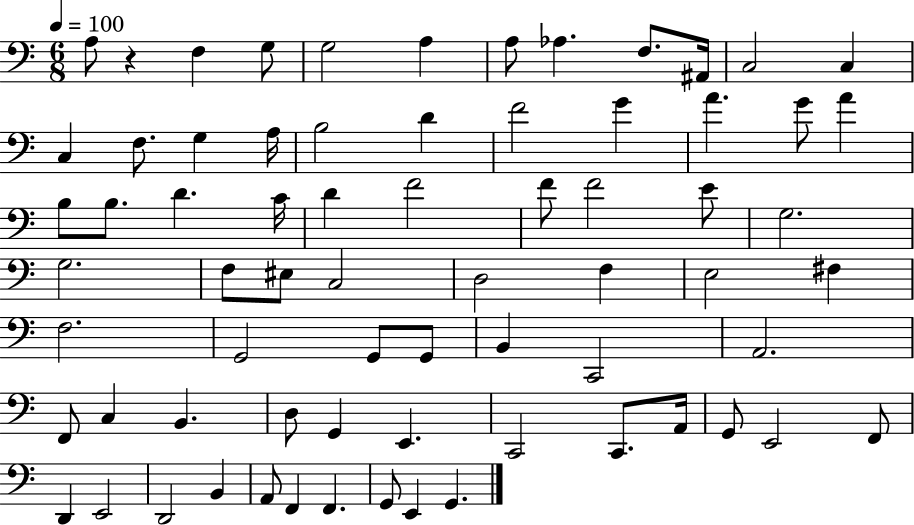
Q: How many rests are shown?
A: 1